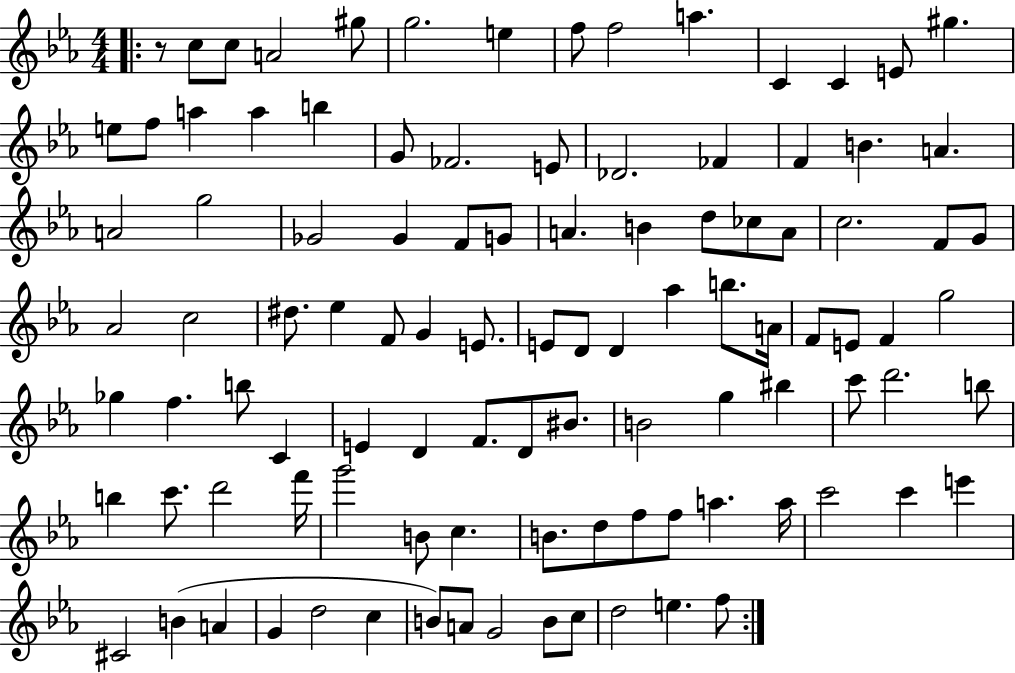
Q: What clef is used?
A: treble